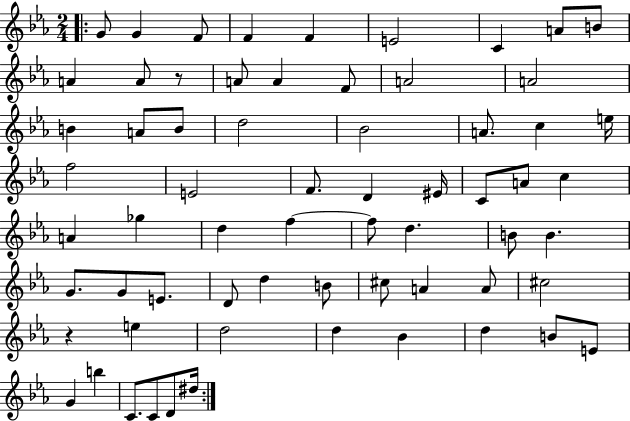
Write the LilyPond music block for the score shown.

{
  \clef treble
  \numericTimeSignature
  \time 2/4
  \key ees \major
  \repeat volta 2 { \bar ".|:" g'8 g'4 f'8 | f'4 f'4 | e'2 | c'4 a'8 b'8 | \break a'4 a'8 r8 | a'8 a'4 f'8 | a'2 | a'2 | \break b'4 a'8 b'8 | d''2 | bes'2 | a'8. c''4 e''16 | \break f''2 | e'2 | f'8. d'4 eis'16 | c'8 a'8 c''4 | \break a'4 ges''4 | d''4 f''4~ | f''8 d''4. | b'8 b'4. | \break g'8. g'8 e'8. | d'8 d''4 b'8 | cis''8 a'4 a'8 | cis''2 | \break r4 e''4 | d''2 | d''4 bes'4 | d''4 b'8 e'8 | \break g'4 b''4 | c'8. c'8 d'8 dis''16 | }
}